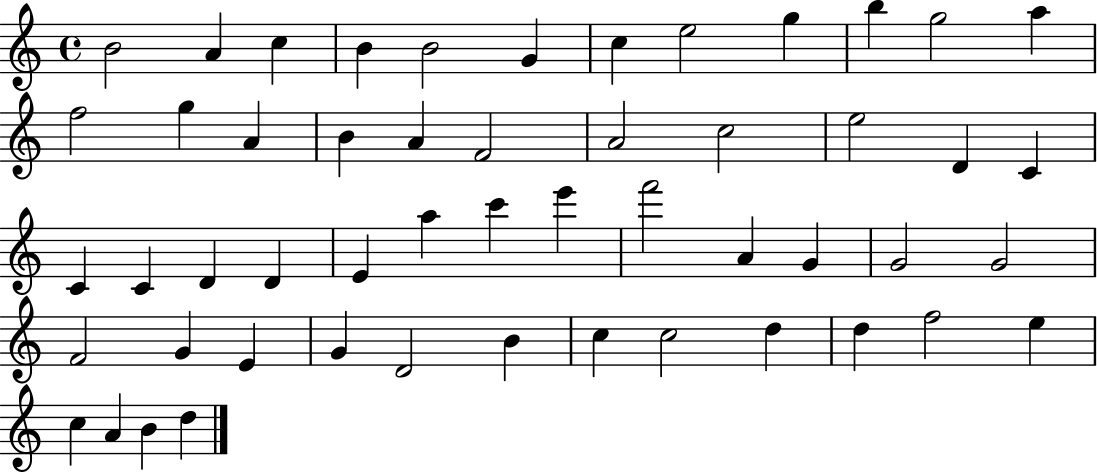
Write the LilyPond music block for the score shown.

{
  \clef treble
  \time 4/4
  \defaultTimeSignature
  \key c \major
  b'2 a'4 c''4 | b'4 b'2 g'4 | c''4 e''2 g''4 | b''4 g''2 a''4 | \break f''2 g''4 a'4 | b'4 a'4 f'2 | a'2 c''2 | e''2 d'4 c'4 | \break c'4 c'4 d'4 d'4 | e'4 a''4 c'''4 e'''4 | f'''2 a'4 g'4 | g'2 g'2 | \break f'2 g'4 e'4 | g'4 d'2 b'4 | c''4 c''2 d''4 | d''4 f''2 e''4 | \break c''4 a'4 b'4 d''4 | \bar "|."
}